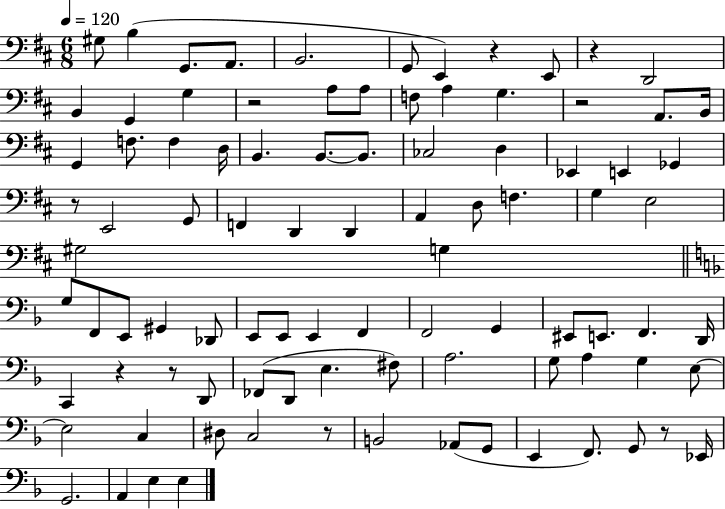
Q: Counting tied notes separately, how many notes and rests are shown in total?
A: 93